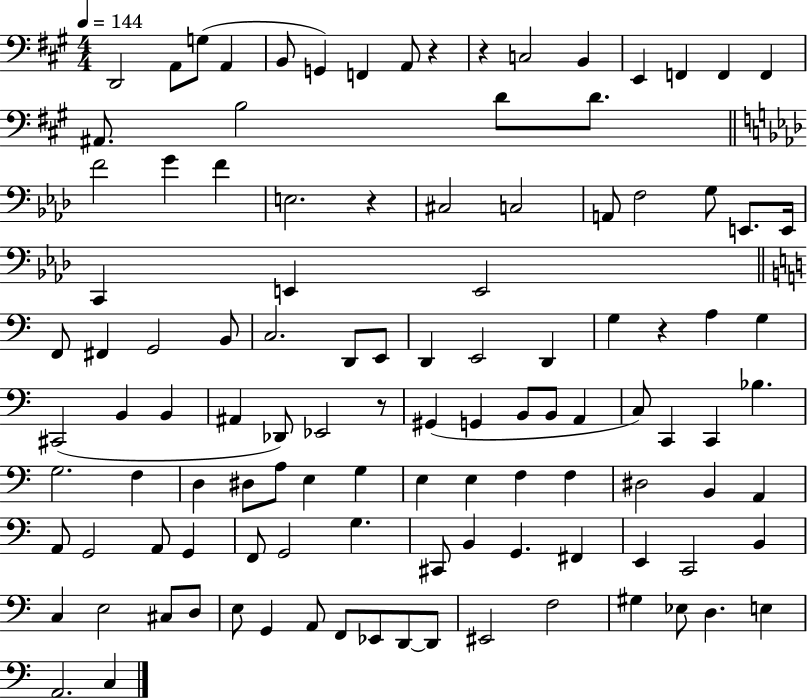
X:1
T:
M:4/4
L:1/8
Q:1/4=144
K:A clef=bass
D,,4 A,, (=G, A,,2 | B,, =G,,2) =F,,2 A,, z2 | z2 =C,4 B,,2 | E,,2 =F,,2 =F,,2 =F,,2 |
^A,,3/2 B,4 D D3/2 ||
K:Fm clef=bass
F4 G2 F2 | =E,6 z2 | ^C,4 =C,4 | =A,, F,4 G, =E,,3/2 =E,,/2 |
C,,2 =E,,2 =E,,4 ||
K:C clef=bass
F,, ^F,,2 G,,4 B,, | C,6 D,, E,, | D,,2 E,,4 D,,2 | G,2 z2 A,2 G,2 |
(^C,,4 B,,2 B,,2 | ^A,,2 _D,,) _E,,4 z | (^G,,2 =G,,2 B,, B,, A,,2 | C,) C,,2 C,,2 _B,3 |
G,6 F,2 | D,2 ^D, A, E,2 G,2 | E,2 E,2 F,2 F,2 | ^D,4 B,,2 A,,2 |
A,, G,,4 A,, G,,2 | F,, G,,4 G,3 | ^C,, B,,2 G,,3 ^F,,2 | E,,2 C,,4 B,,2 |
C,2 E,4 ^C, D, | E, G,,2 A,, F,, _E,, D,,- D,, | ^E,,4 F,4 | ^G,2 _E, D,3 =E,2 |
A,,6 C,2 |]